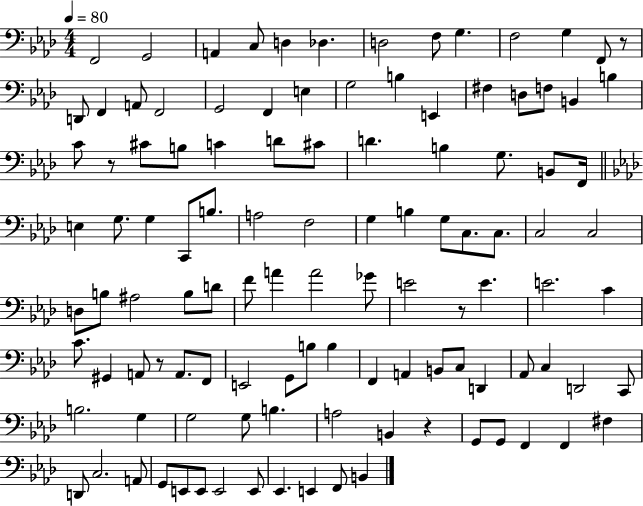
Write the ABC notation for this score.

X:1
T:
M:4/4
L:1/8
Q:1/4=80
K:Ab clef=bass
F,,4 G,,4 | =A,,2 C, =D,2 _D,3 | =D,4 F, G,3 | F,4 G,2 F,, z |
=D,, F,,2 =A,, F,,4 | G,,4 F,,2 =E,2 | G,4 =B,2 =E,,2 | ^F,2 =D, =F, =B,,2 =B,2 |
C z ^C =B, =C2 =D ^C | =D3 =B,2 G,3/2 =B,, F,,/2 ||
K:Ab clef=bass
=E,2 G,3/2 G,2 C,, =B,3/2 | =A,4 F,4 | G,2 =B,2 G, C,3/2 C,3/2 | C,4 C,4 |
=D, =B, ^A,4 =B, =D | F =A2 =A4 _G | =E4 z =E3 | =E6 C2 |
C3/2 ^G,,2 =A,, z =A,,3/2 F,, | =E,,4 G,, =B, =B,2 | F,,2 =A,,2 =B,, C, =D,,2 | A,, C,2 =D,,4 C,, |
=B,6 G,2 | G,4 G, =B,3 | =A,4 =B,,2 z2 | G,, G,, F,,2 F,,2 ^F,2 |
=D,, C,6 =A,, | G,, =E,, =E,, =E,,4 =E,, | E,,3 =E,,2 F,, =B,,2 |]